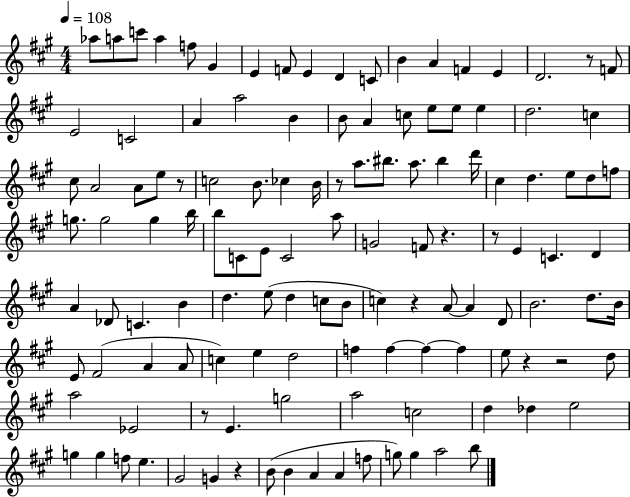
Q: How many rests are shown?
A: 10